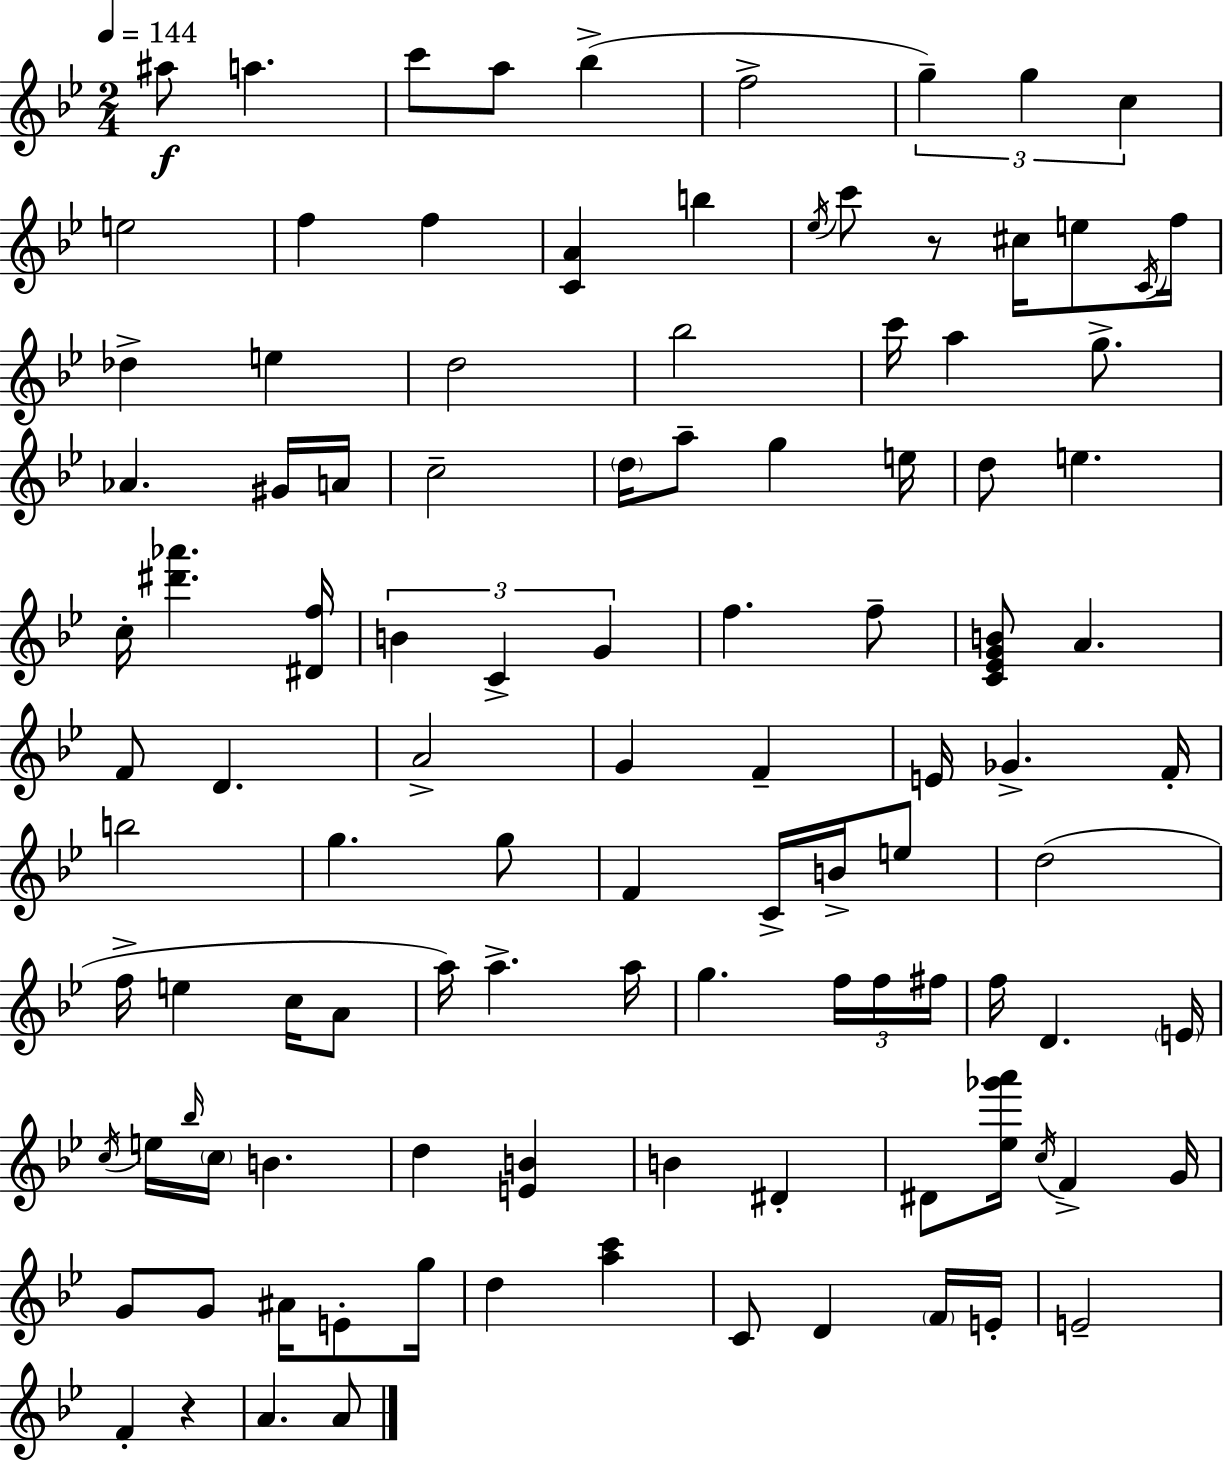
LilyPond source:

{
  \clef treble
  \numericTimeSignature
  \time 2/4
  \key g \minor
  \tempo 4 = 144
  ais''8\f a''4. | c'''8 a''8 bes''4->( | f''2-> | \tuplet 3/2 { g''4--) g''4 c''4 } | \break e''2 | f''4 f''4 | <c' a'>4 b''4 | \acciaccatura { ees''16 } c'''8 r8 cis''16 e''8 \acciaccatura { c'16 } f''16 | \break des''4-> e''4 | d''2 | bes''2 | c'''16 a''4 g''8.-> | \break aes'4. gis'16 a'16 | c''2-- | \parenthesize d''16 a''8-- g''4 e''16 | d''8 e''4. | \break c''16-. <dis''' aes'''>4. <dis' f''>16 | \tuplet 3/2 { b'4 c'4-> g'4 } | f''4. f''8-- | <c' ees' g' b'>8 a'4. | \break f'8 d'4. | a'2-> | g'4 f'4-- | e'16 ges'4.-> f'16-. | \break b''2 | g''4. g''8 | f'4 c'16-> b'16-> e''8 | d''2( | \break f''16-> e''4 c''16 a'8 | a''16) a''4.-> a''16 | g''4. \tuplet 3/2 { f''16 f''16 fis''16 } | f''16 d'4. \parenthesize e'16 | \break \acciaccatura { c''16 } e''16 \grace { bes''16 } \parenthesize c''16 b'4. | d''4 <e' b'>4 | b'4 dis'4-. | dis'8 <ees'' ges''' a'''>16 \acciaccatura { c''16 } f'4-> g'16 | \break g'8 g'8 ais'16 e'8-. g''16 | d''4 <a'' c'''>4 | c'8 d'4 \parenthesize f'16 e'16-. | e'2-- | \break f'4-. r4 | a'4. a'8 | \bar "|."
}